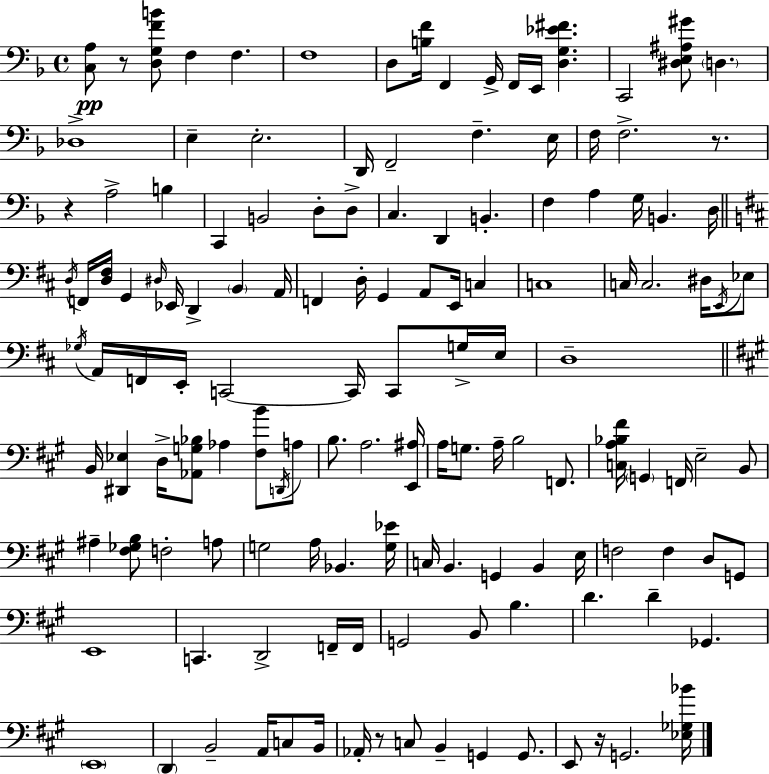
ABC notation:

X:1
T:
M:C
L:1/8
K:F clef=bass
!pp![C,A,] z [D,G,F=B] F,2 F,3 | F,8 | D, [=B,F]/2 F,,2 !accent!G,,/2 F,,/2 E,,/2 [D,G,_E^F]3 | C,,4 [^D,E,^A,^G] =D,3 |
!accent!_D,8 | !tenuto!E,2 .E,6 | D,,/2 !tenuto!F,,4 !tenuto!F,3 E,/2 | F,/2 !accent!F,6 z3/2 |
z2 !accent!A,4 =B,2 | C,,2 =B,,4 .D, !accent!D, | C,3 D,,2 .=B,,3 | F,2 A,2 G,/2 =B,,3 D,/2 ||
K:D clef=bass
{/D,/2} =F,,/2 [D,^F,]/2 G,,2 {^D,/2} _E,,/2 !accent!=D,,2 B,,2 A,,/2 | =F,,2 .D,/2 G,,2 A,, E,,/2 =C,2 | =C,8 | =C,/2 =C,6 ^D,/2 {/E,,/2} _E, |
{/_G,/2} A,,/2 =F,,/2 .E,,/2 =C,,4- =C,,/2 =C,, !accent!=G,/2 E,/2 | !tenuto!D,8 ||
K:A clef=bass
B,,/2 [^D,,_E,]2 !accent!=D,/2 [_A,,=G,_B,] _A,2 [F,=B] {/=D,,/2} =A, | B,3/2 A,6 [E,,^A,]/2 | A,/2 =G,3/2 !tenuto!A,/2 B,4 =F,,3/2 | [=C,A,_B,F]/2 =G,,2 =F,,/2 !tenuto!E,4 =B,, |
!tenuto!^A,2 [F,_G,B,] .=F,4 =A, | =G,4 A,/2 _B,,3 [=G,_E]/2 | =C,/2 B,,3 =G,,2 B,,2 E,/2 | =F,4 =F,2 D, =G,, |
E,,8 | =C,,3 !accent!D,,4 !tenuto!=F,,/2 =F,,/2 | =G,,4 B,, B,3 | D3 !tenuto!D2 _G,,3 |
E,,8 | D,,2 !tenuto!B,,4 A,,/2 =C, B,,/2 | ._A,,/2 z =C, !tenuto!B,,2 =G,,2 =G,,3/2 | E,, z/2 =G,,6 [_E,_G,_B]/2 |]